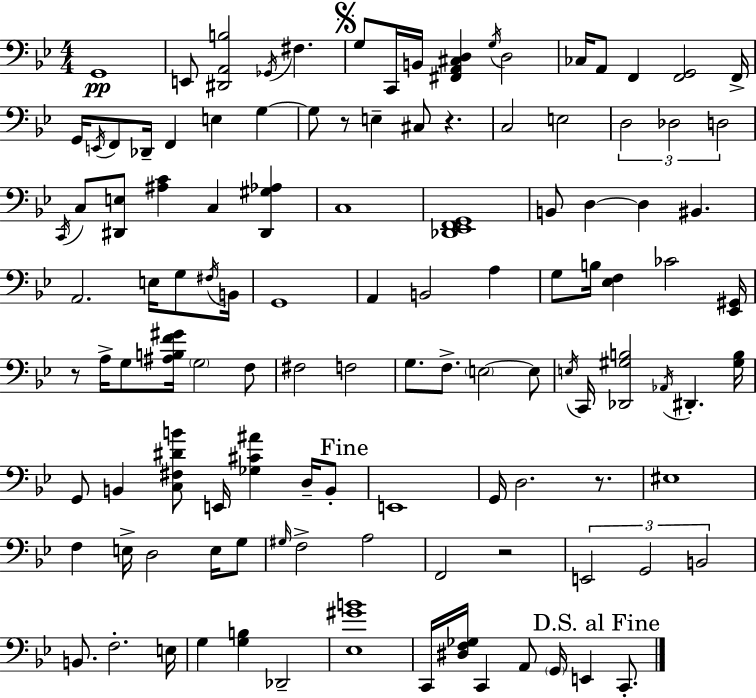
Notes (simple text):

G2/w E2/e [D#2,A2,B3]/h {Gb2/s} F#3/q. G3/e C2/s B2/s [F#2,A2,C#3,D3]/q {G3/s} D3/h Cb3/s A2/e F2/q [F2,G2]/h F2/s G2/s {E2/s} F2/e Db2/s F2/q E3/q G3/q G3/e R/e E3/q C#3/e R/q. C3/h E3/h 3(D3/h Db3/h D3/h) {C2/s} C3/e [D#2,E3]/e [A#3,C4]/q C3/q [D#2,G#3,Ab3]/q C3/w [Db2,Eb2,F2,G2]/w B2/e D3/q D3/q B#2/q. A2/h. E3/s G3/e {F#3/s} B2/s G2/w A2/q B2/h A3/q G3/e B3/s [Eb3,F3]/q Cb4/h [Eb2,G#2]/s R/e A3/s G3/e [A#3,B3,F4,G#4]/s G3/h F3/e F#3/h F3/h G3/e. F3/e. E3/h E3/e {E3/s} C2/s [Db2,G#3,B3]/h {Ab2/s} D#2/q. [G#3,B3]/s G2/e B2/q [C3,F#3,D#4,B4]/e E2/s [Gb3,C#4,A#4]/q D3/s B2/e E2/w G2/s D3/h. R/e. E#3/w F3/q E3/s D3/h E3/s G3/e {G#3/s} F3/h A3/h F2/h R/h 3(E2/h G2/h B2/h) B2/e. F3/h. E3/s G3/q [G3,B3]/q Db2/h [Eb3,G#4,B4]/w C2/s [D#3,F3,Gb3]/s C2/q A2/e G2/s E2/q C2/e.